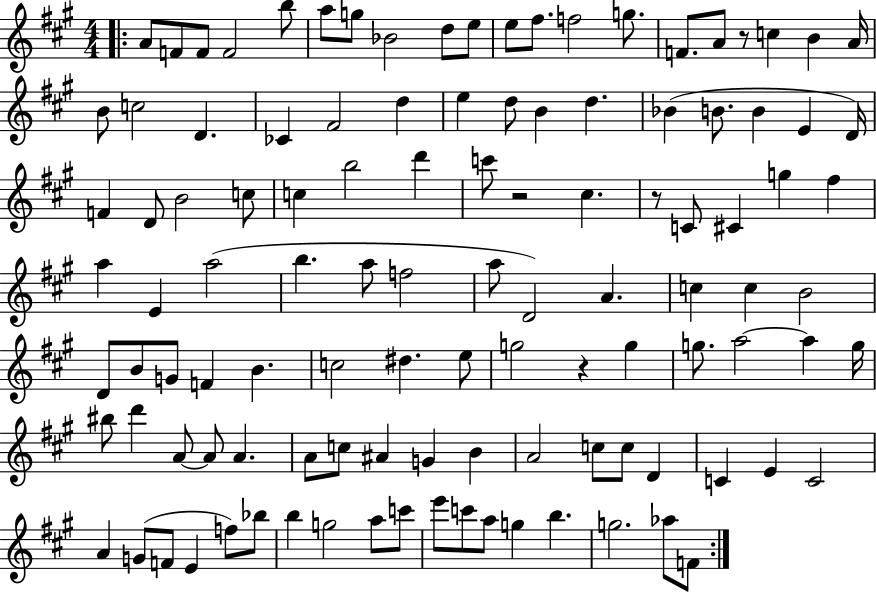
A4/e F4/e F4/e F4/h B5/e A5/e G5/e Bb4/h D5/e E5/e E5/e F#5/e. F5/h G5/e. F4/e. A4/e R/e C5/q B4/q A4/s B4/e C5/h D4/q. Cb4/q F#4/h D5/q E5/q D5/e B4/q D5/q. Bb4/q B4/e. B4/q E4/q D4/s F4/q D4/e B4/h C5/e C5/q B5/h D6/q C6/e R/h C#5/q. R/e C4/e C#4/q G5/q F#5/q A5/q E4/q A5/h B5/q. A5/e F5/h A5/e D4/h A4/q. C5/q C5/q B4/h D4/e B4/e G4/e F4/q B4/q. C5/h D#5/q. E5/e G5/h R/q G5/q G5/e. A5/h A5/q G5/s B#5/e D6/q A4/e A4/e A4/q. A4/e C5/e A#4/q G4/q B4/q A4/h C5/e C5/e D4/q C4/q E4/q C4/h A4/q G4/e F4/e E4/q F5/e Bb5/e B5/q G5/h A5/e C6/e E6/e C6/e A5/e G5/q B5/q. G5/h. Ab5/e F4/e